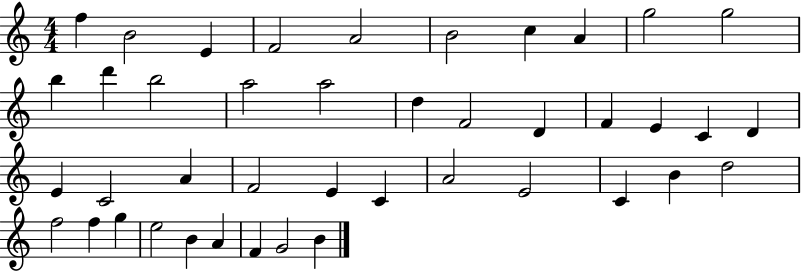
{
  \clef treble
  \numericTimeSignature
  \time 4/4
  \key c \major
  f''4 b'2 e'4 | f'2 a'2 | b'2 c''4 a'4 | g''2 g''2 | \break b''4 d'''4 b''2 | a''2 a''2 | d''4 f'2 d'4 | f'4 e'4 c'4 d'4 | \break e'4 c'2 a'4 | f'2 e'4 c'4 | a'2 e'2 | c'4 b'4 d''2 | \break f''2 f''4 g''4 | e''2 b'4 a'4 | f'4 g'2 b'4 | \bar "|."
}